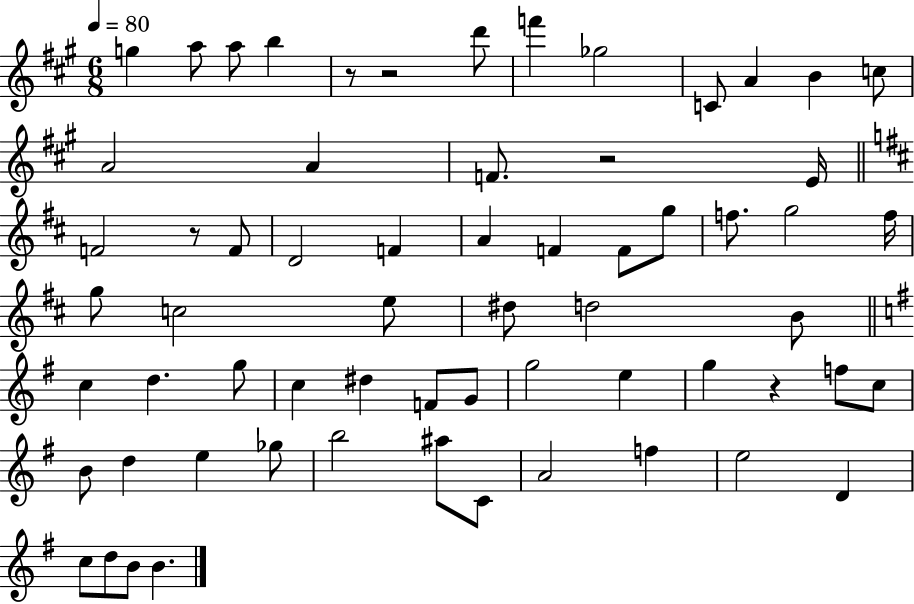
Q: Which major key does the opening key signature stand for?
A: A major